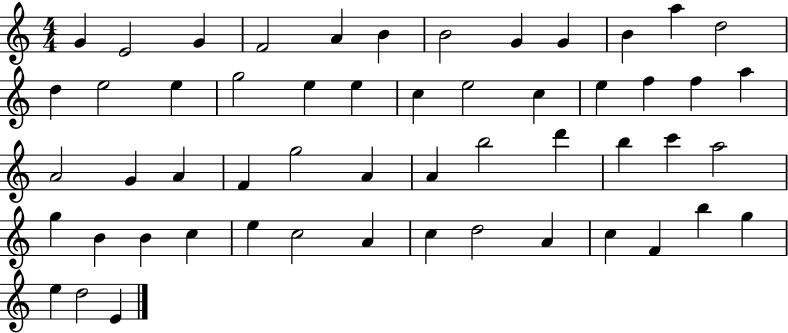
X:1
T:
M:4/4
L:1/8
K:C
G2 E4 G2 | F4 A2 B2 | B4 G2 G2 | B2 a2 d4 |
d2 e4 e2 | g4 e2 e2 | c2 e4 c2 | e2 f2 f2 a2 |
A4 G2 A2 | F2 g4 A2 | A2 b4 d'2 | b2 c'2 a4 |
g2 B2 B2 c2 | e2 c4 A2 | c2 d4 A2 | c2 F2 b2 g2 |
e2 d4 E2 |]